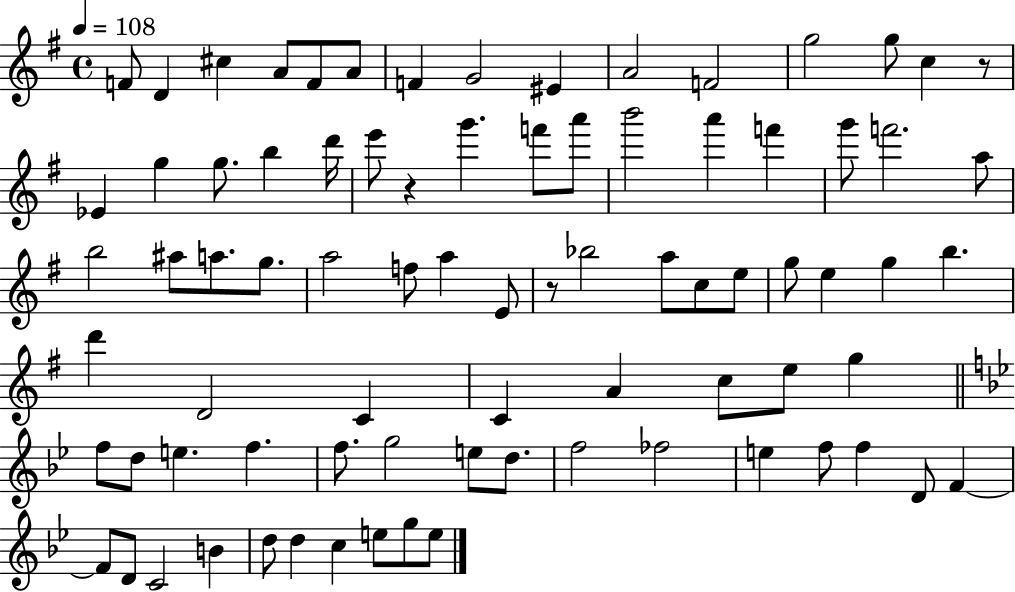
F4/e D4/q C#5/q A4/e F4/e A4/e F4/q G4/h E#4/q A4/h F4/h G5/h G5/e C5/q R/e Eb4/q G5/q G5/e. B5/q D6/s E6/e R/q G6/q. F6/e A6/e B6/h A6/q F6/q G6/e F6/h. A5/e B5/h A#5/e A5/e. G5/e. A5/h F5/e A5/q E4/e R/e Bb5/h A5/e C5/e E5/e G5/e E5/q G5/q B5/q. D6/q D4/h C4/q C4/q A4/q C5/e E5/e G5/q F5/e D5/e E5/q. F5/q. F5/e. G5/h E5/e D5/e. F5/h Fb5/h E5/q F5/e F5/q D4/e F4/q F4/e D4/e C4/h B4/q D5/e D5/q C5/q E5/e G5/e E5/e